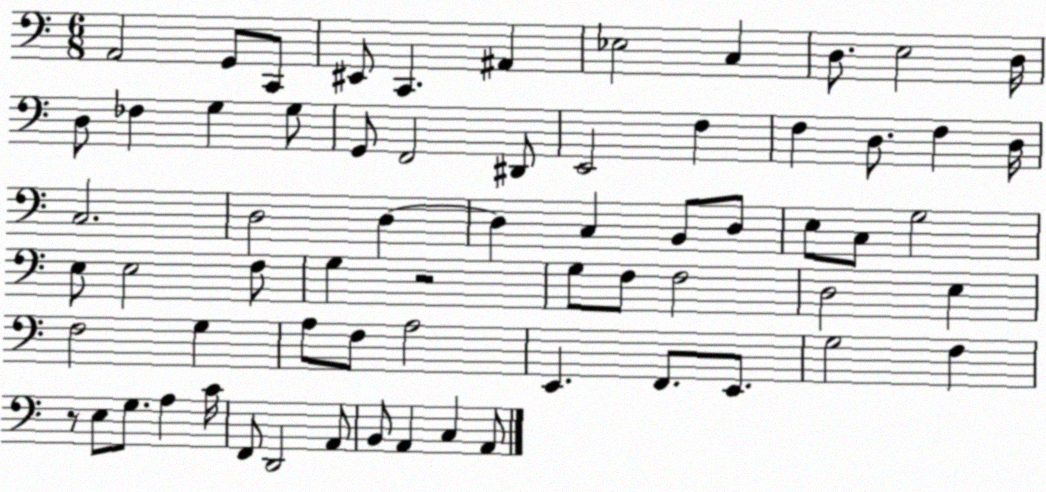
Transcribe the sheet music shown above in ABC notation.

X:1
T:
M:6/8
L:1/8
K:C clef=bass
A,,4 G,, C,, | ^E,, C,,3 ^A,,2 | _E,4 C,2 | D,3/2 E,4 D,/2 |
D, _F,2 G,2 G, | G,, F,,4 ^D,, | E,,4 F,2 | F,2 D,3/2 F,2 D,/2 |
C,6 | D,4 D,2- | D,2 C,2 B,, D, | E, C, G,4 |
E, E,4 F, | G,2 z4 | G, F, F,4 | D,4 E,2 |
F,4 G,2 | A, F, A,4 | E,,3 F,,3/2 E,,3/2 | G,4 F,2 |
z E, G,3/2 A,2 C/2 | F,, D,,4 A,, | B,, A,,2 C,2 A,, |]